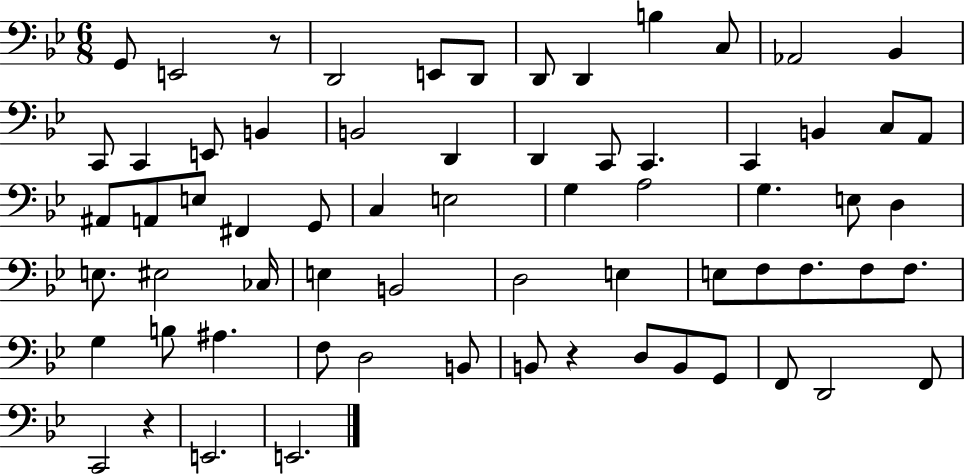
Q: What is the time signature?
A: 6/8